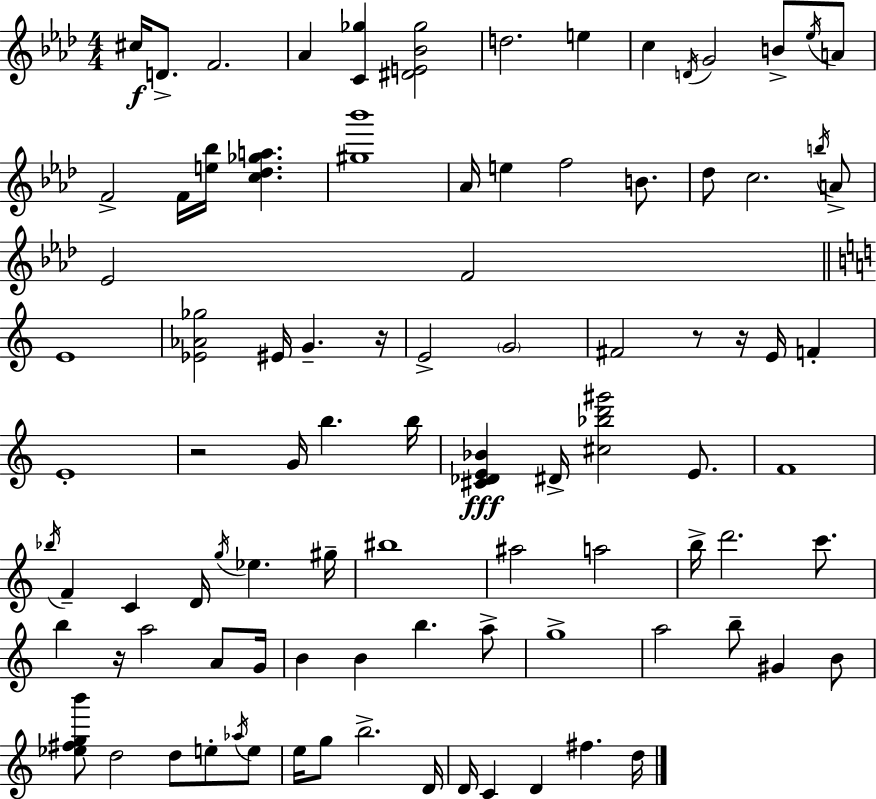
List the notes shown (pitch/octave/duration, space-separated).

C#5/s D4/e. F4/h. Ab4/q [C4,Gb5]/q [D#4,E4,Bb4,Gb5]/h D5/h. E5/q C5/q {D4/s} G4/h B4/e {Eb5/s} A4/e F4/h F4/s [E5,Bb5]/s [C5,Db5,Gb5,A5]/q. [G#5,Bb6]/w Ab4/s E5/q F5/h B4/e. Db5/e C5/h. {B5/s} A4/e Eb4/h F4/h E4/w [Eb4,Ab4,Gb5]/h E#4/s G4/q. R/s E4/h G4/h F#4/h R/e R/s E4/s F4/q E4/w R/h G4/s B5/q. B5/s [C#4,Db4,E4,Bb4]/q D#4/s [C#5,Bb5,D6,G#6]/h E4/e. F4/w {Bb5/s} F4/q C4/q D4/s {G5/s} Eb5/q. G#5/s B#5/w A#5/h A5/h B5/s D6/h. C6/e. B5/q R/s A5/h A4/e G4/s B4/q B4/q B5/q. A5/e G5/w A5/h B5/e G#4/q B4/e [Eb5,F#5,G5,B6]/e D5/h D5/e E5/e {Ab5/s} E5/e E5/s G5/e B5/h. D4/s D4/s C4/q D4/q F#5/q. D5/s